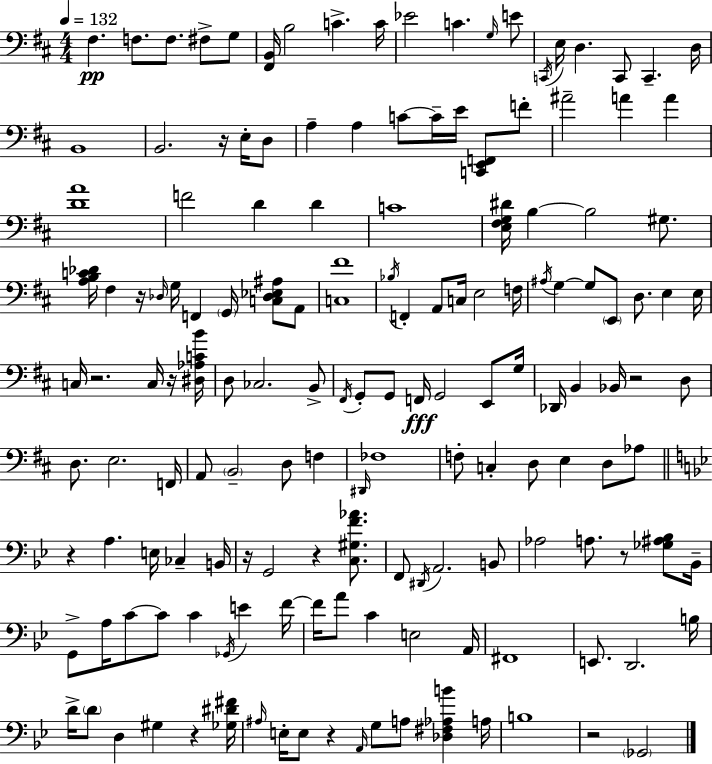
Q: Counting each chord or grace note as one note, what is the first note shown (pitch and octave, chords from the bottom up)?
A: F#3